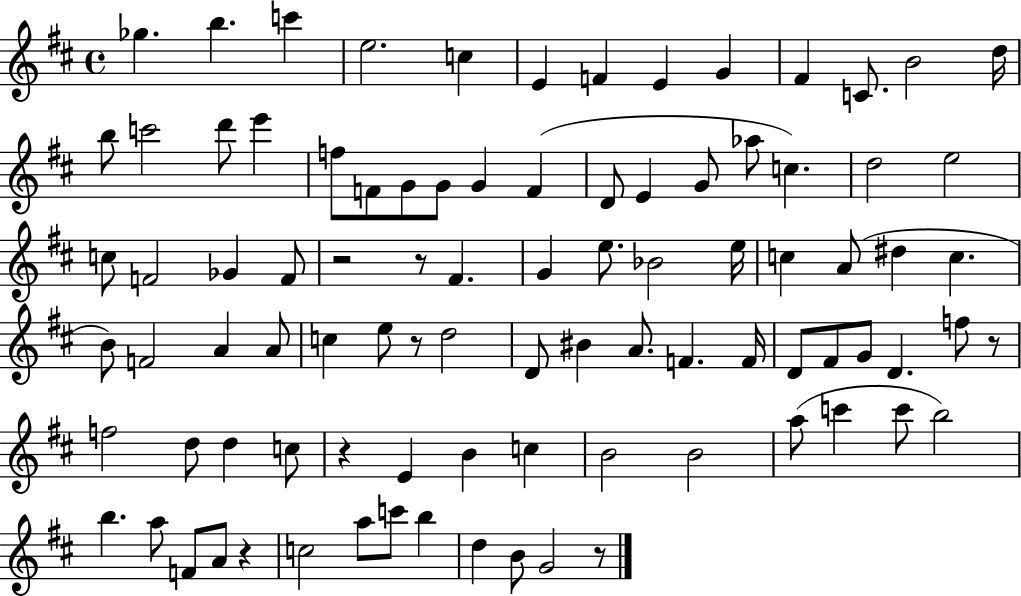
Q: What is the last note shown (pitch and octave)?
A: G4